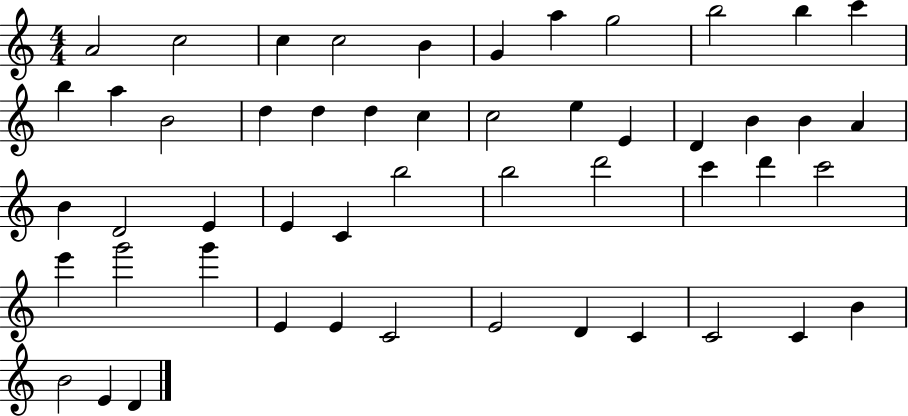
A4/h C5/h C5/q C5/h B4/q G4/q A5/q G5/h B5/h B5/q C6/q B5/q A5/q B4/h D5/q D5/q D5/q C5/q C5/h E5/q E4/q D4/q B4/q B4/q A4/q B4/q D4/h E4/q E4/q C4/q B5/h B5/h D6/h C6/q D6/q C6/h E6/q G6/h G6/q E4/q E4/q C4/h E4/h D4/q C4/q C4/h C4/q B4/q B4/h E4/q D4/q